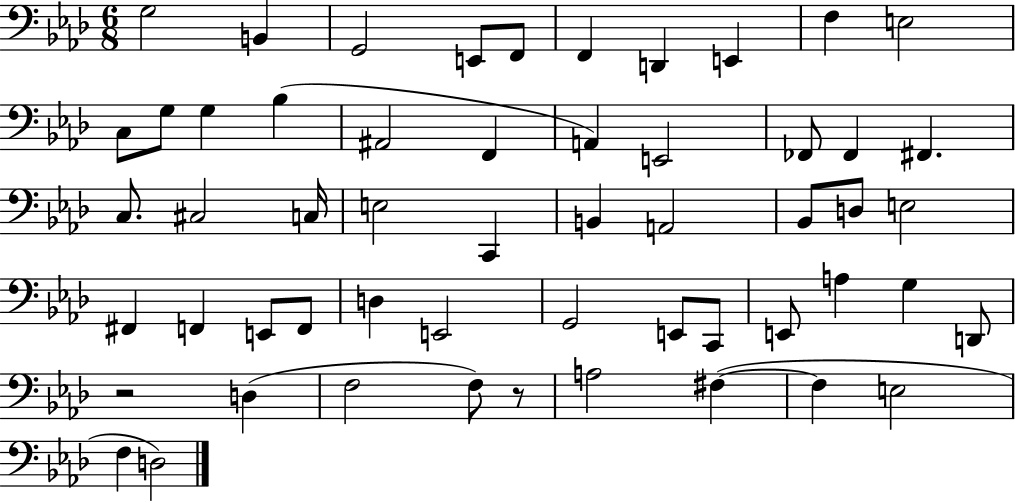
X:1
T:
M:6/8
L:1/8
K:Ab clef=bass
G,4 =B,,2 | G,,4 =E,, F,, | F,,2 =D,,2 =E,,2 | F,2 =E,4 |
C, G, G,2 (B,2 | ^A,,4 F,,2 | =A,,2) =E,,4 | _F,, _F,,2 ^F,,3 |
C,3/2 ^C,4 =C,/2 | =E,4 C,,2 | =B,,2 =A,,4 | B,, =D, =E,4 |
^F,,2 =F,,2 =E,, =F,, | =D,2 =E,,4 | G,,4 =E,, C,, | =E,, =A,2 G,2 =D,, |
z4 (=D,2 | F,4 F,) z | =A,4 (^F,2- | ^F,2 =E,4 |
F,2 =D,4) |]